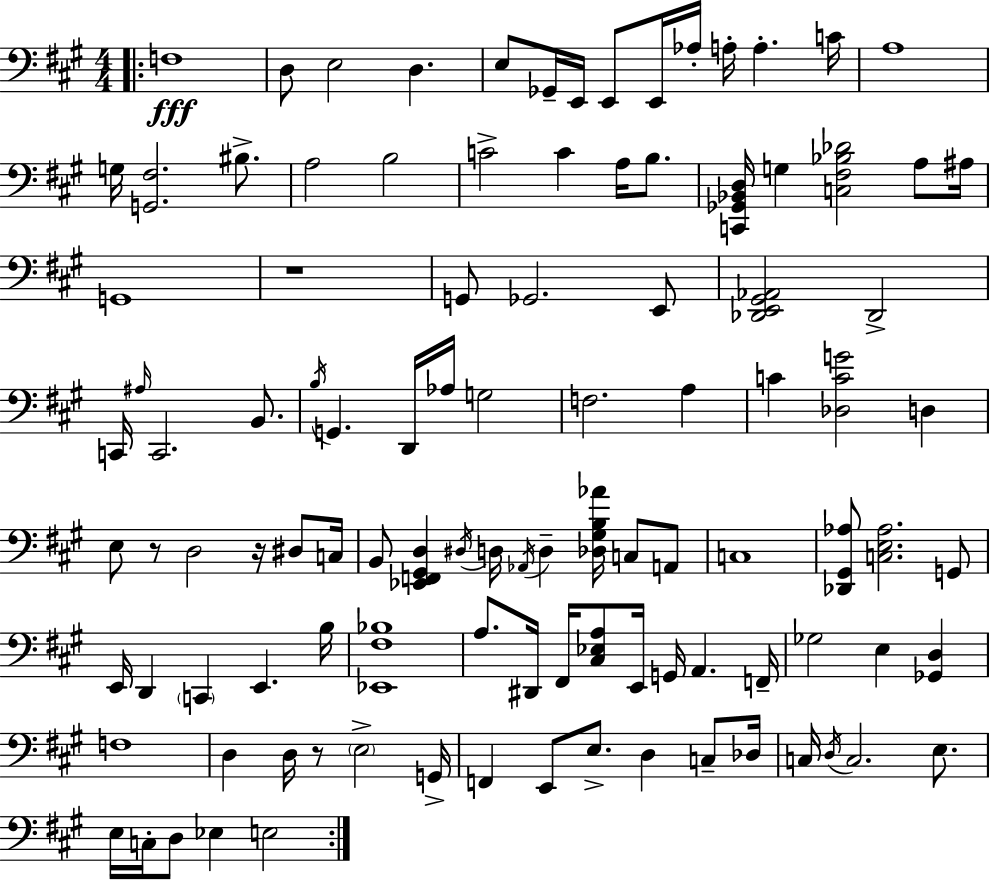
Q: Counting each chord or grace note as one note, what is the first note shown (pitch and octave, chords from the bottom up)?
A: F3